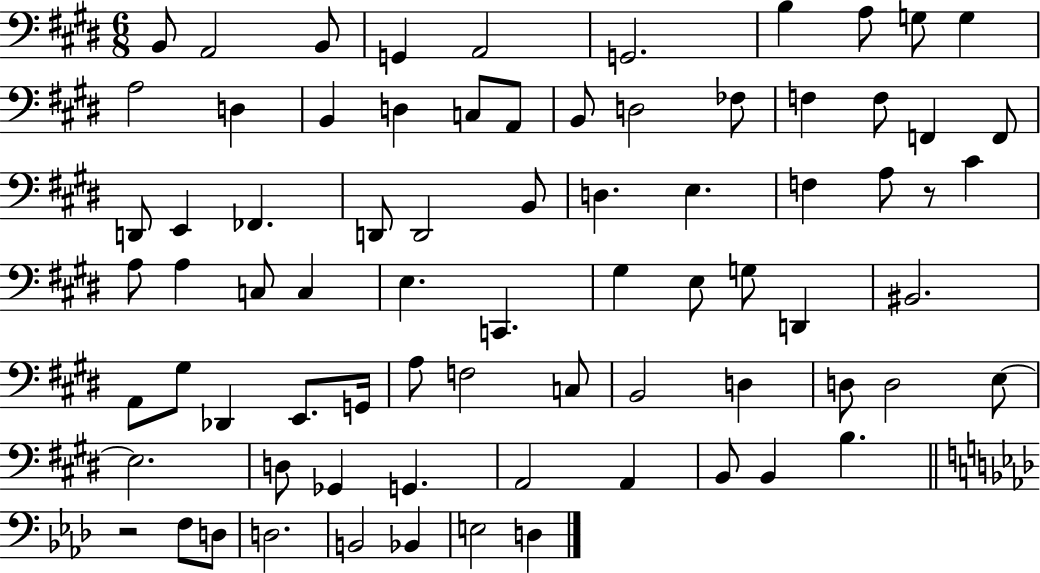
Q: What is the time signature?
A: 6/8